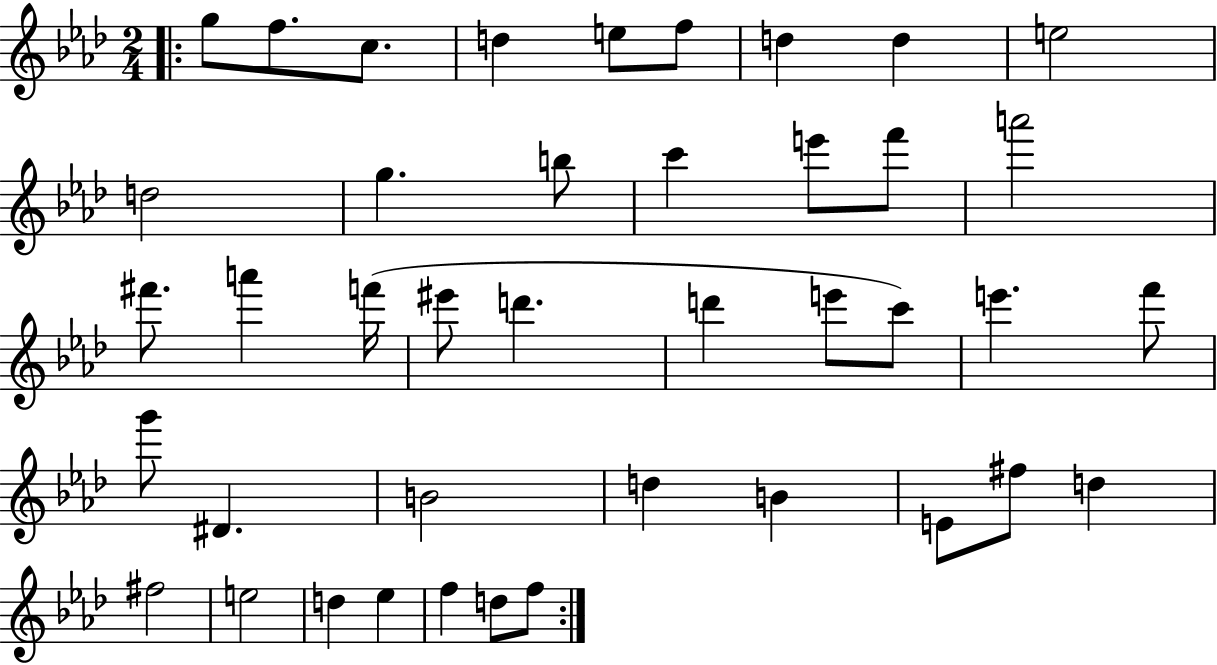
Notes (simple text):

G5/e F5/e. C5/e. D5/q E5/e F5/e D5/q D5/q E5/h D5/h G5/q. B5/e C6/q E6/e F6/e A6/h F#6/e. A6/q F6/s E#6/e D6/q. D6/q E6/e C6/e E6/q. F6/e G6/e D#4/q. B4/h D5/q B4/q E4/e F#5/e D5/q F#5/h E5/h D5/q Eb5/q F5/q D5/e F5/e